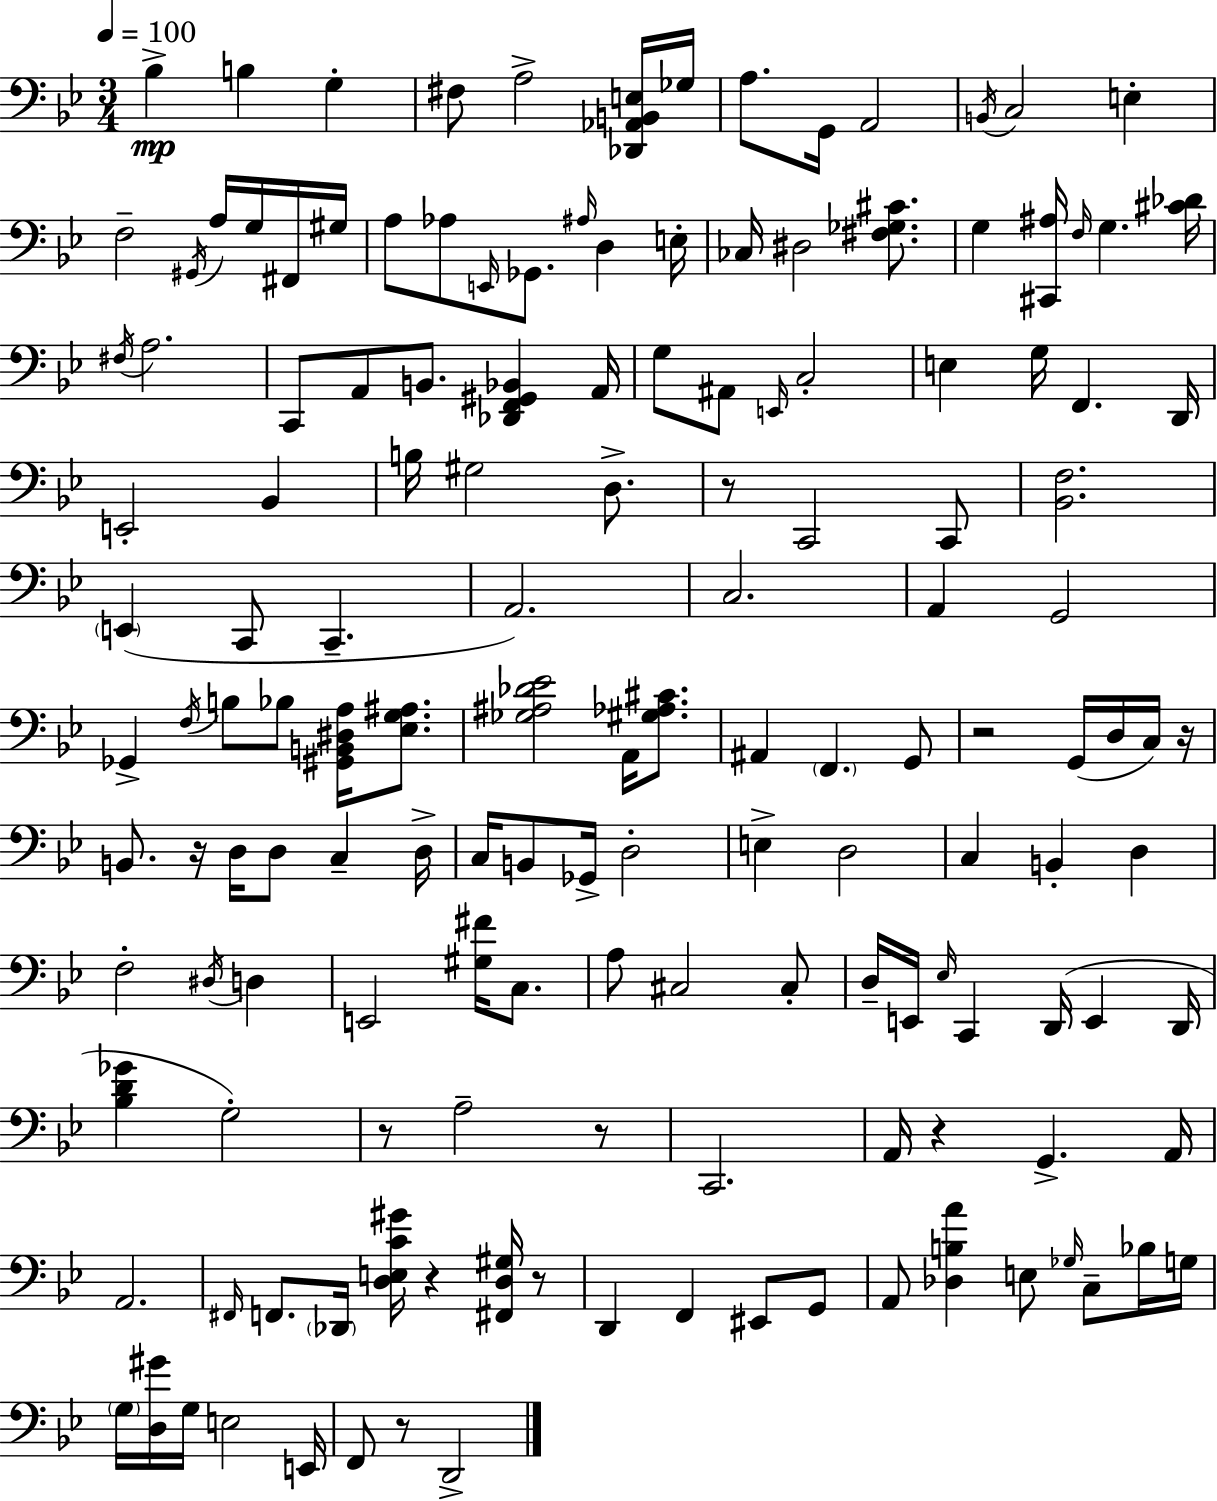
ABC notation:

X:1
T:
M:3/4
L:1/8
Q:1/4=100
K:Bb clef=bass
!mp!!accent!B,2 =B,2 .G,2 | ^F, !accent!A,4 [_D,,_A,,=B,,=E,]/2 _G,/2 | A,3/2 G,,/2 A,,4 | {/=B,,/2} C,4 .=E,2 |
!tenuto!F,4 {/^G,,/2} A,/2 =G,/2 ^F,,/2 ^G,/2 | A, _A, {=E,,/2} _G,,3/2 {^A,/2} D,2 .=E,/2 | _C,/2 ^D,4 [^F,_G,^C]3/2 | G,2 [^C,,^A,]/2 {F,/2} G,3 [^C_D]/2 |
{/^F,/2} A,6 | C,, A,, =B,,3/2 [_D,,F,,^G,,_B,,]2 A,,/2 | G, ^A,, {=E,,/2} .C,4 | =E,2 G,/2 F,,3 D,,/2 |
.=E,,4 B,,2 | =B,/2 ^G,4 !accent!D,3/2 | z C,,4 C,, | [B,,F,]6 |
(=E,,2 C,, !tenuto!C,,3 | A,,6) | C,6 | A,,2 G,,4 |
!accent!_G,,2 {/F,/2} =B, _B, [^G,,=B,,^D,A,]/2 [E,=G,^A,]3/2 | [_G,^A,_DE]4 =A,,/2 [^G,_A,^C]3/2 | ^A,,2 F,,3 G,, | z4 (G,,/2 D,/2 C,/2) z/2 |
=B,,3/2 z/2 D,/2 D, !tenuto!C,2 !accent!D,/2 | C,/2 =B,, !accent!_G,,/2 .D,4 | !accent!=E,2 D,4 | C,2 .=B,,2 D,2 |
.F,4 {/^D,/2} =D,2 | =E,,4 [^G,^F]/2 C,3/2 | A, ^C,4 .^C, | !tenuto!D,/2 =E,,/2 {_E,/2} C,,2 (D,,/2 =E,,2 D,,/2 |
[B,D_G]2 .=G,4) | z !tenuto!A,4 z | C,,6 | A,,/2 z2 !accent!G,,3 A,,/2 |
A,,6 | {^F,,/2} =F,,3/2 _D,,/2 [=D,=E,C^G]/2 z2 [^F,,=D,^G,]/2 z | D,,2 F,,2 ^E,, G,, | A,, [_D,=B,A]2 =E, {_G,/2} !tenuto!C, _B,/2 =G,/2 |
G,/2 [D,^G]/2 =G,/2 =E,4 =E,,/2 | F,, z !accent!D,,4 |]